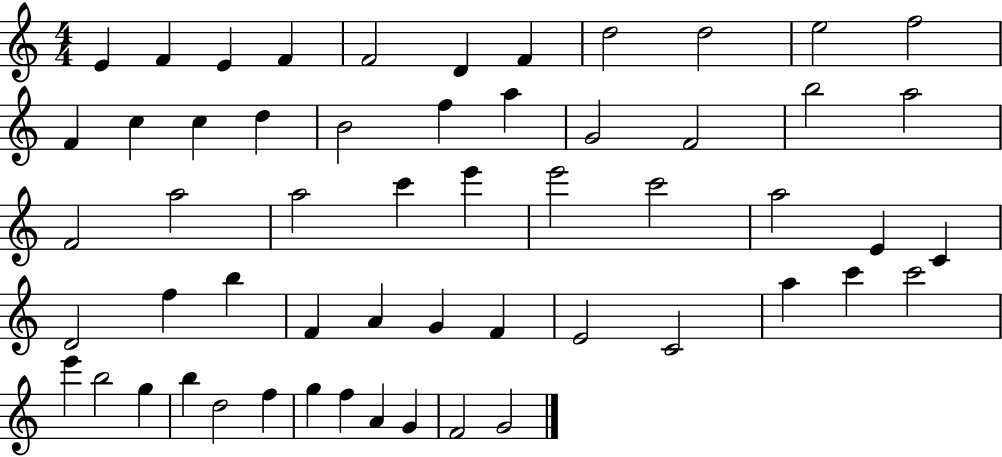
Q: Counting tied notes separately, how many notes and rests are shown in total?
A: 56